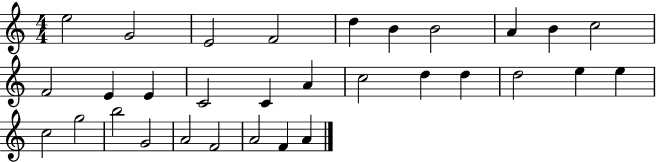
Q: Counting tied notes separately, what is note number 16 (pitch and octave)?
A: A4